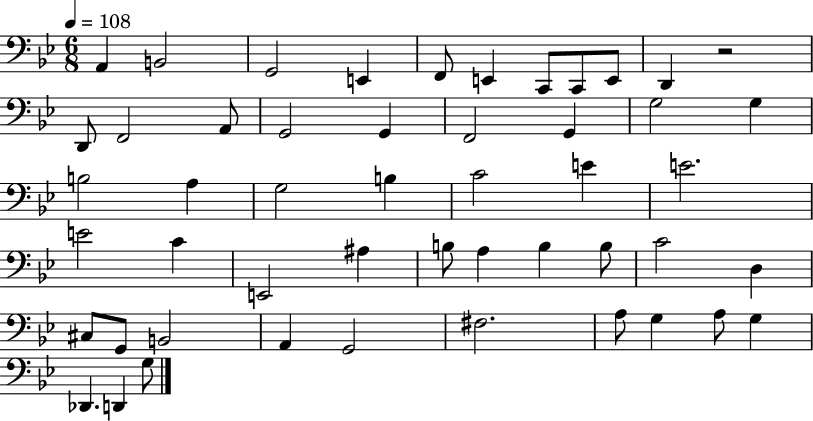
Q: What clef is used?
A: bass